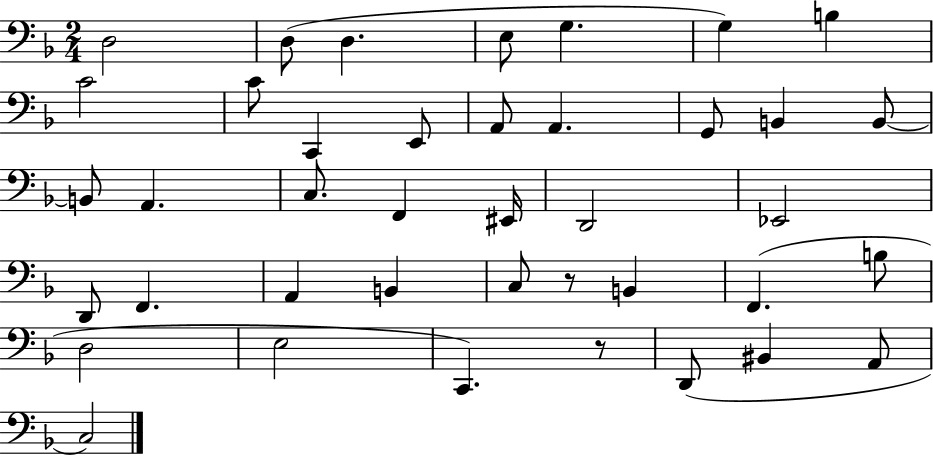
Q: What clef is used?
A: bass